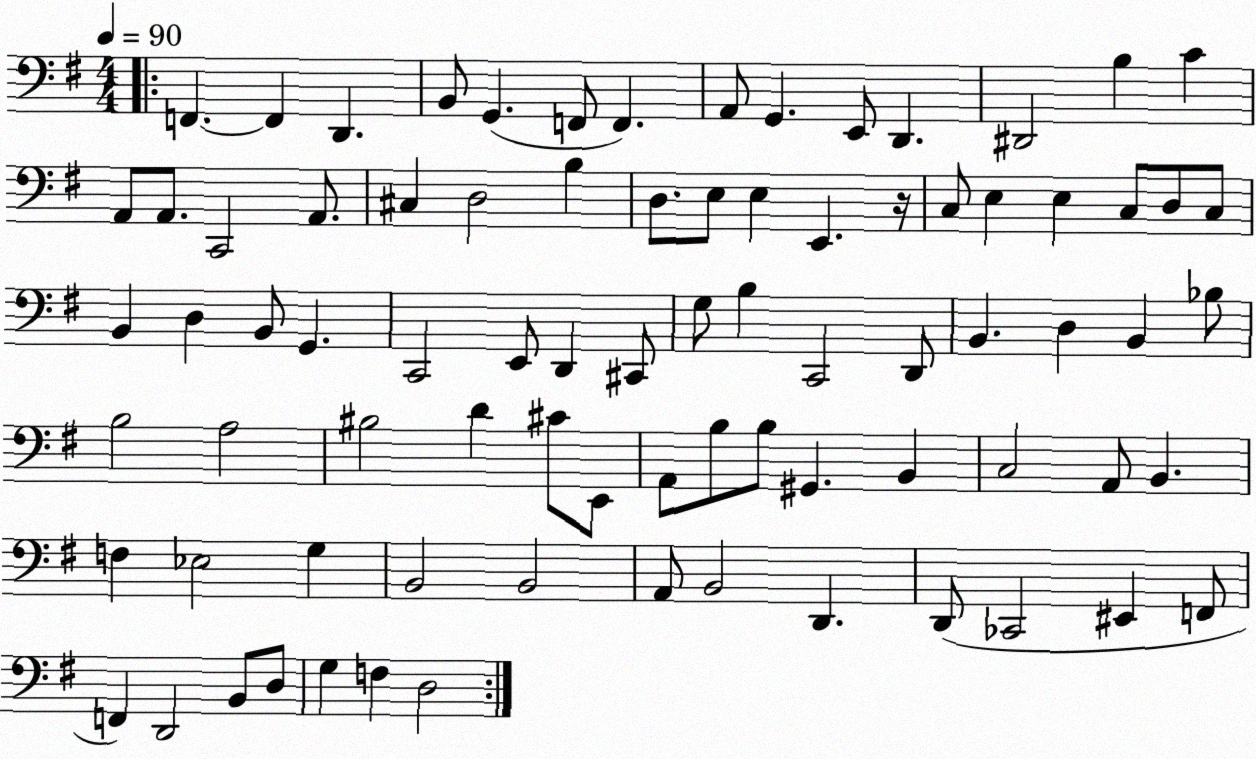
X:1
T:
M:4/4
L:1/8
Q:1/4=90
K:G clef=bass
|: =F,,3- =F,,2 D,,3 | B,, (G,,3 =F,, =F,,3) | A,, G,,3 E,, D,,3 | ^D,,4 B,2 C2 |
A,, A,,3/2 C,,4 A,,3/2 | ^C,2 D,4 B,2 | D,3/2 E, E,2 E,,3 z/2 | C, E,2 E,2 C, D, C, |
B,,2 D,2 B,, G,,3 | C,,4 E,, D,,2 ^C,, | G, B,2 C,,4 D,, | B,,3 D,2 B,,2 _B, |
B,4 A,4 | ^B,4 D2 ^C E,, | A,, B, B, ^G,,3 B,,2 | C,4 A,, B,,3 |
=F,2 _E,4 G,2 | B,,4 B,,4 | A,, B,,4 D,,3 | (D,, _C,,4 ^E,,2 =F,, |
=F,,2) D,,4 B,, D, | G,2 =F,2 D,4 :|